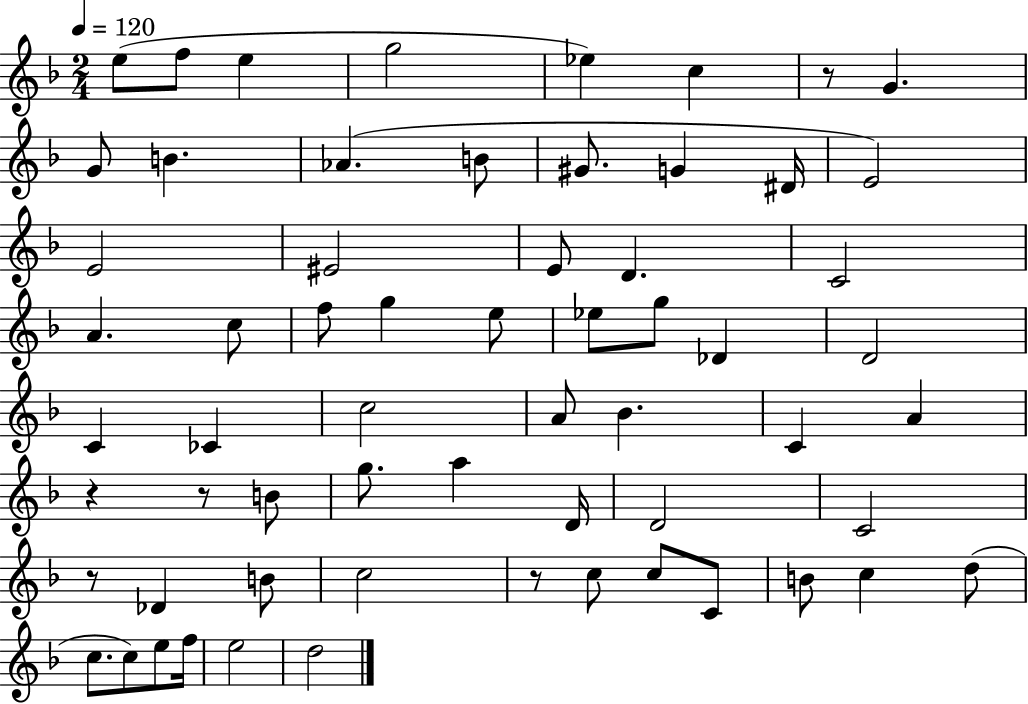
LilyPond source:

{
  \clef treble
  \numericTimeSignature
  \time 2/4
  \key f \major
  \tempo 4 = 120
  e''8( f''8 e''4 | g''2 | ees''4) c''4 | r8 g'4. | \break g'8 b'4. | aes'4.( b'8 | gis'8. g'4 dis'16 | e'2) | \break e'2 | eis'2 | e'8 d'4. | c'2 | \break a'4. c''8 | f''8 g''4 e''8 | ees''8 g''8 des'4 | d'2 | \break c'4 ces'4 | c''2 | a'8 bes'4. | c'4 a'4 | \break r4 r8 b'8 | g''8. a''4 d'16 | d'2 | c'2 | \break r8 des'4 b'8 | c''2 | r8 c''8 c''8 c'8 | b'8 c''4 d''8( | \break c''8. c''8) e''8 f''16 | e''2 | d''2 | \bar "|."
}